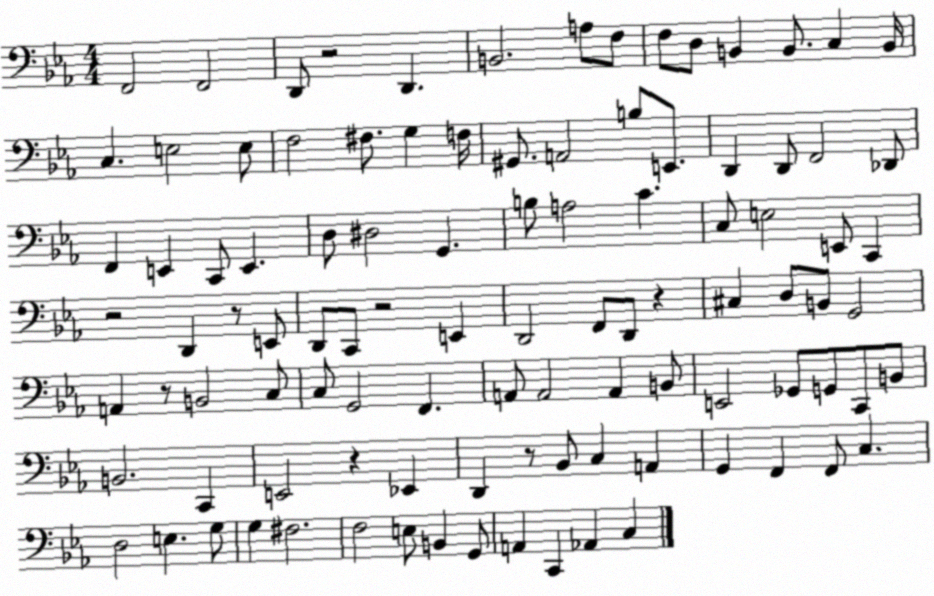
X:1
T:
M:4/4
L:1/8
K:Eb clef=bass
F,,4 F,,4 | D,, z4 D,,3 | =B,,6 =A, F, | F, D, =B,,2 =B,,3/2 C,2 =B,,/2 |
C,3 =E,4 =E, | F,4 ^F,3/2 G,2 =F,/2 | ^G,,3/2 =A,,4 =B, =E,,3/2 | D,,2 D,, F,,4 _D,, |
F,,2 =E,,2 C,, =E,,3 | D, ^D,4 G,,3 | =B, =A,4 C3 | C, =E,4 =E,, C,,2 |
z4 D,,2 z =E,, | D,, C,, z4 =E,,2 | D,,4 F,, D,, z2 | ^C,2 D, =B,, G,,4 |
=A,,2 z =B,,4 C, | C, G,,4 F,,3 | =A,, =A,,4 =A,,2 =B,, | =E,,4 _G,, =G,, C,, =B,, |
=B,,6 C,,2 | =E,,4 z2 _E,,2 | D,,2 z B,, C,2 =A,,2 | G,,2 F,,2 F,, C,3 |
D,4 =E,3 G, | G,2 ^F,6 | F,4 =E, =B,,2 G,, | =A,,2 C,,2 _A,,2 C,2 |]